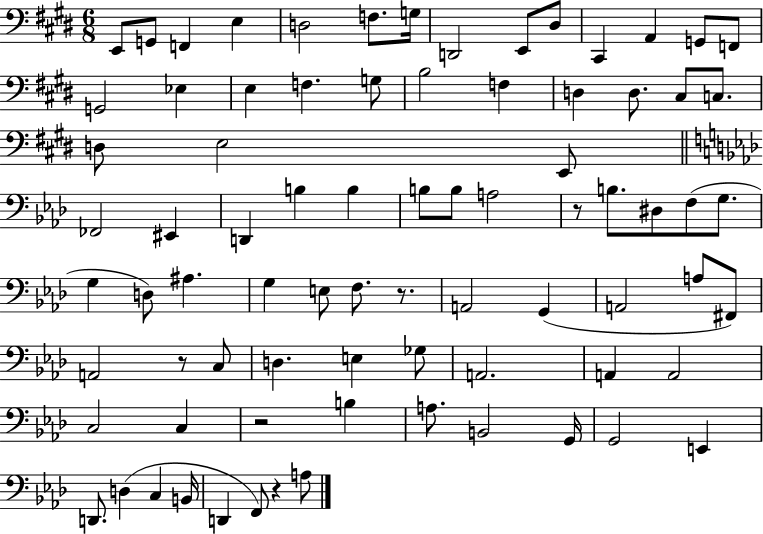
E2/e G2/e F2/q E3/q D3/h F3/e. G3/s D2/h E2/e D#3/e C#2/q A2/q G2/e F2/e G2/h Eb3/q E3/q F3/q. G3/e B3/h F3/q D3/q D3/e. C#3/e C3/e. D3/e E3/h E2/e Fb2/h E#2/q D2/q B3/q B3/q B3/e B3/e A3/h R/e B3/e. D#3/e F3/e G3/e. G3/q D3/e A#3/q. G3/q E3/e F3/e. R/e. A2/h G2/q A2/h A3/e F#2/e A2/h R/e C3/e D3/q. E3/q Gb3/e A2/h. A2/q A2/h C3/h C3/q R/h B3/q A3/e. B2/h G2/s G2/h E2/q D2/e. D3/q C3/q B2/s D2/q F2/e R/q A3/e